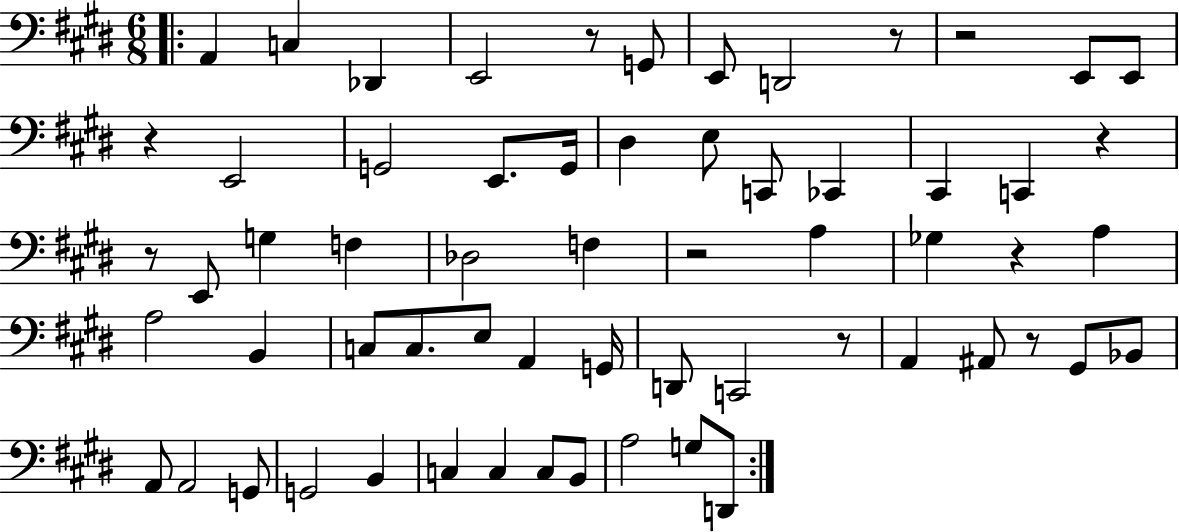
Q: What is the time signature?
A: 6/8